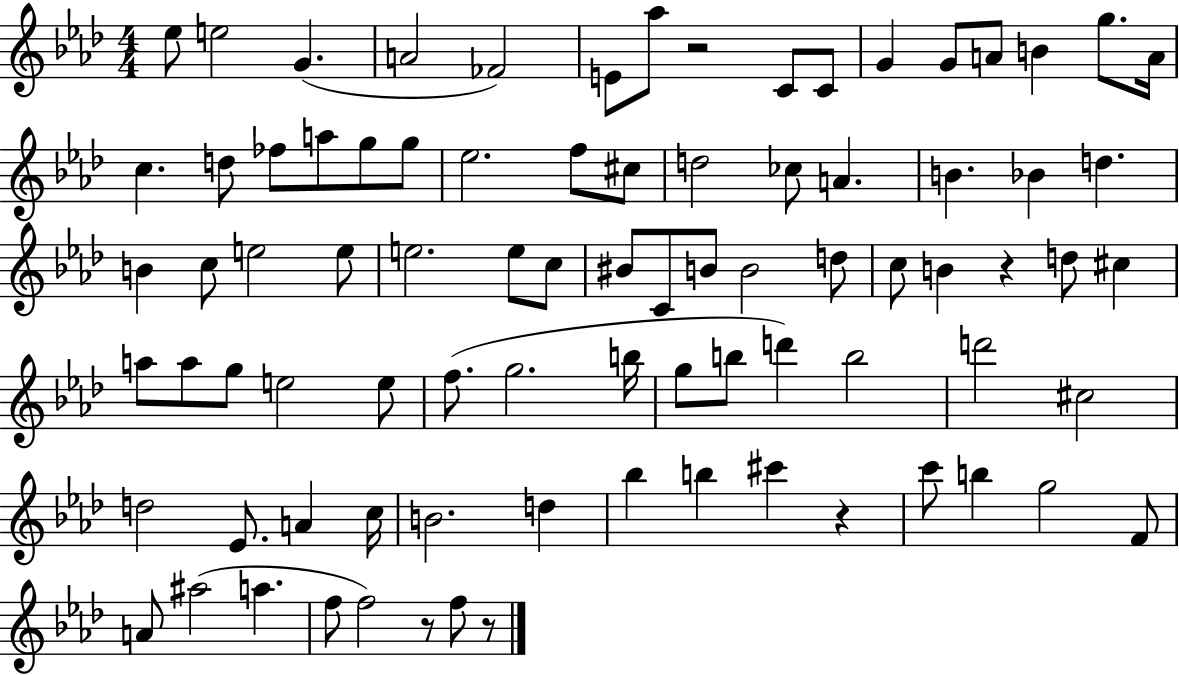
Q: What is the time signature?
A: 4/4